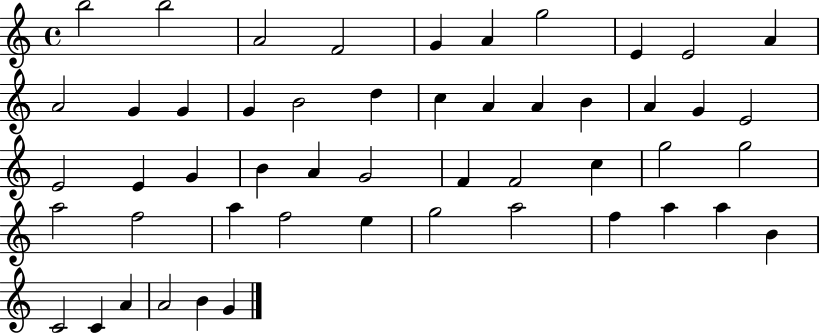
{
  \clef treble
  \time 4/4
  \defaultTimeSignature
  \key c \major
  b''2 b''2 | a'2 f'2 | g'4 a'4 g''2 | e'4 e'2 a'4 | \break a'2 g'4 g'4 | g'4 b'2 d''4 | c''4 a'4 a'4 b'4 | a'4 g'4 e'2 | \break e'2 e'4 g'4 | b'4 a'4 g'2 | f'4 f'2 c''4 | g''2 g''2 | \break a''2 f''2 | a''4 f''2 e''4 | g''2 a''2 | f''4 a''4 a''4 b'4 | \break c'2 c'4 a'4 | a'2 b'4 g'4 | \bar "|."
}